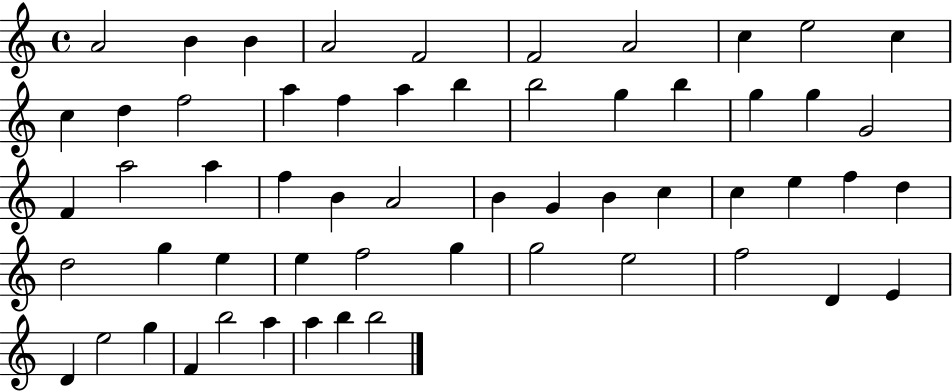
A4/h B4/q B4/q A4/h F4/h F4/h A4/h C5/q E5/h C5/q C5/q D5/q F5/h A5/q F5/q A5/q B5/q B5/h G5/q B5/q G5/q G5/q G4/h F4/q A5/h A5/q F5/q B4/q A4/h B4/q G4/q B4/q C5/q C5/q E5/q F5/q D5/q D5/h G5/q E5/q E5/q F5/h G5/q G5/h E5/h F5/h D4/q E4/q D4/q E5/h G5/q F4/q B5/h A5/q A5/q B5/q B5/h